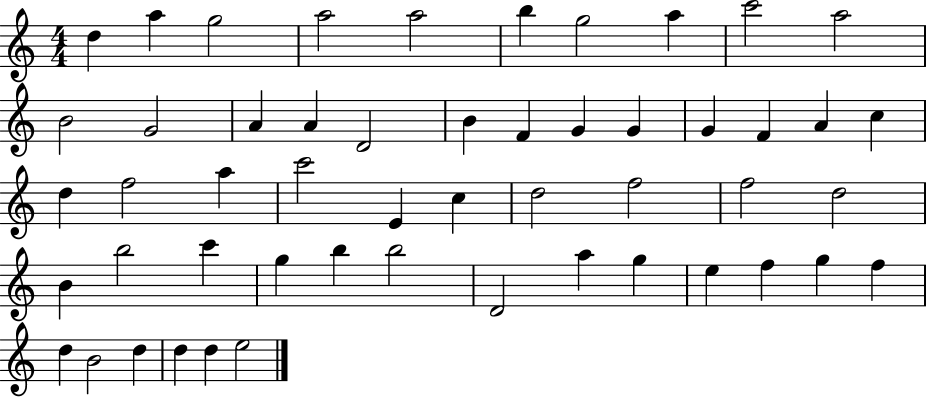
D5/q A5/q G5/h A5/h A5/h B5/q G5/h A5/q C6/h A5/h B4/h G4/h A4/q A4/q D4/h B4/q F4/q G4/q G4/q G4/q F4/q A4/q C5/q D5/q F5/h A5/q C6/h E4/q C5/q D5/h F5/h F5/h D5/h B4/q B5/h C6/q G5/q B5/q B5/h D4/h A5/q G5/q E5/q F5/q G5/q F5/q D5/q B4/h D5/q D5/q D5/q E5/h